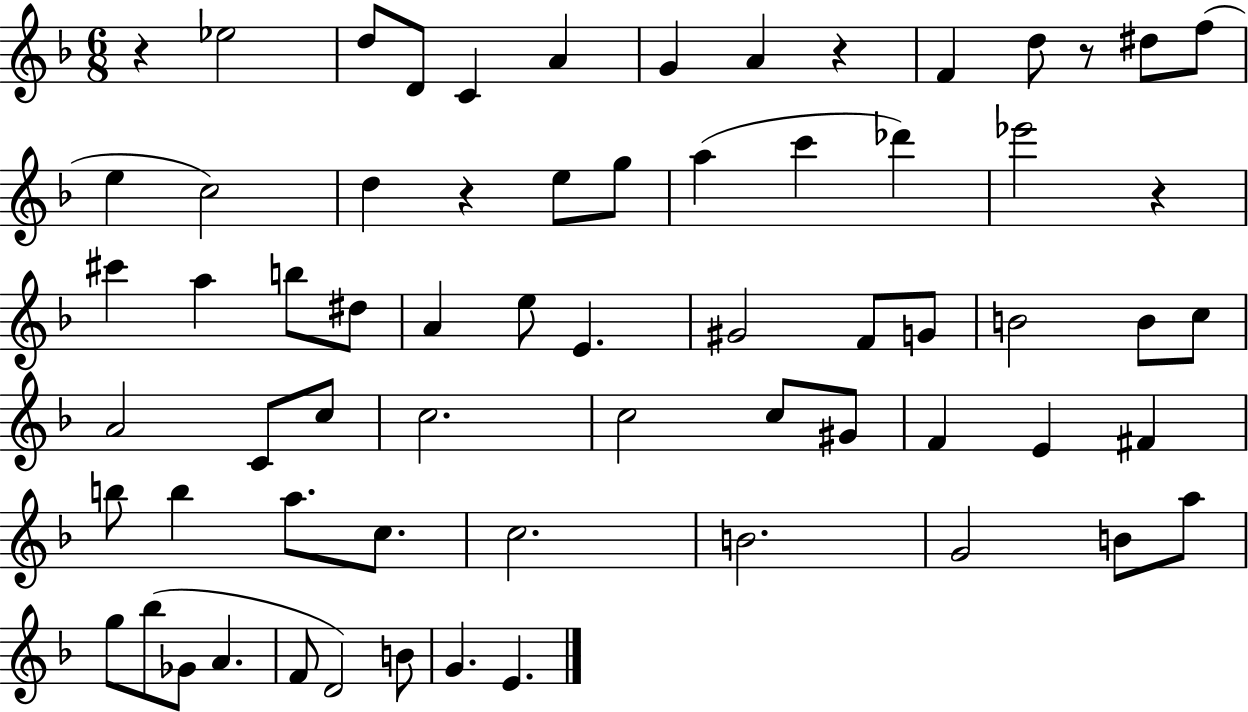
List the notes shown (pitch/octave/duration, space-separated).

R/q Eb5/h D5/e D4/e C4/q A4/q G4/q A4/q R/q F4/q D5/e R/e D#5/e F5/e E5/q C5/h D5/q R/q E5/e G5/e A5/q C6/q Db6/q Eb6/h R/q C#6/q A5/q B5/e D#5/e A4/q E5/e E4/q. G#4/h F4/e G4/e B4/h B4/e C5/e A4/h C4/e C5/e C5/h. C5/h C5/e G#4/e F4/q E4/q F#4/q B5/e B5/q A5/e. C5/e. C5/h. B4/h. G4/h B4/e A5/e G5/e Bb5/e Gb4/e A4/q. F4/e D4/h B4/e G4/q. E4/q.